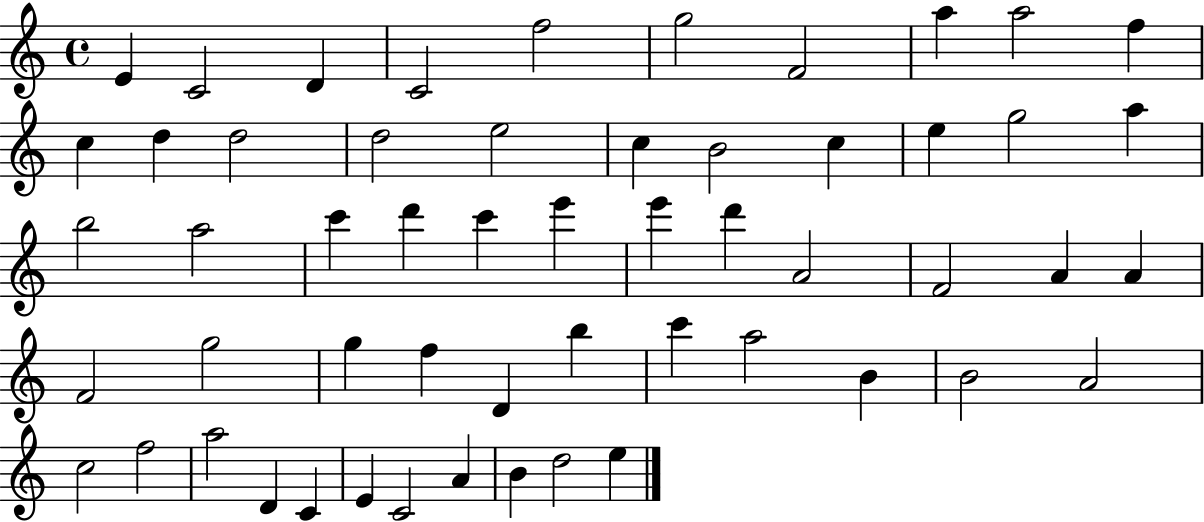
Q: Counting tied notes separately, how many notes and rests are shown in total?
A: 55